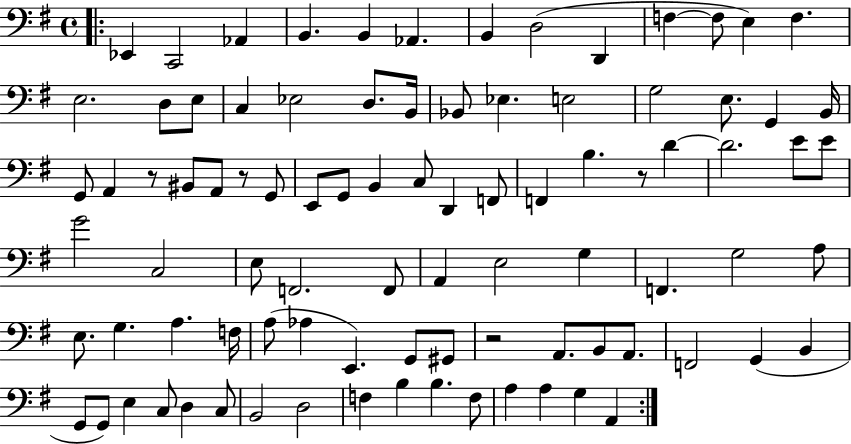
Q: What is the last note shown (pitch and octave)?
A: A2